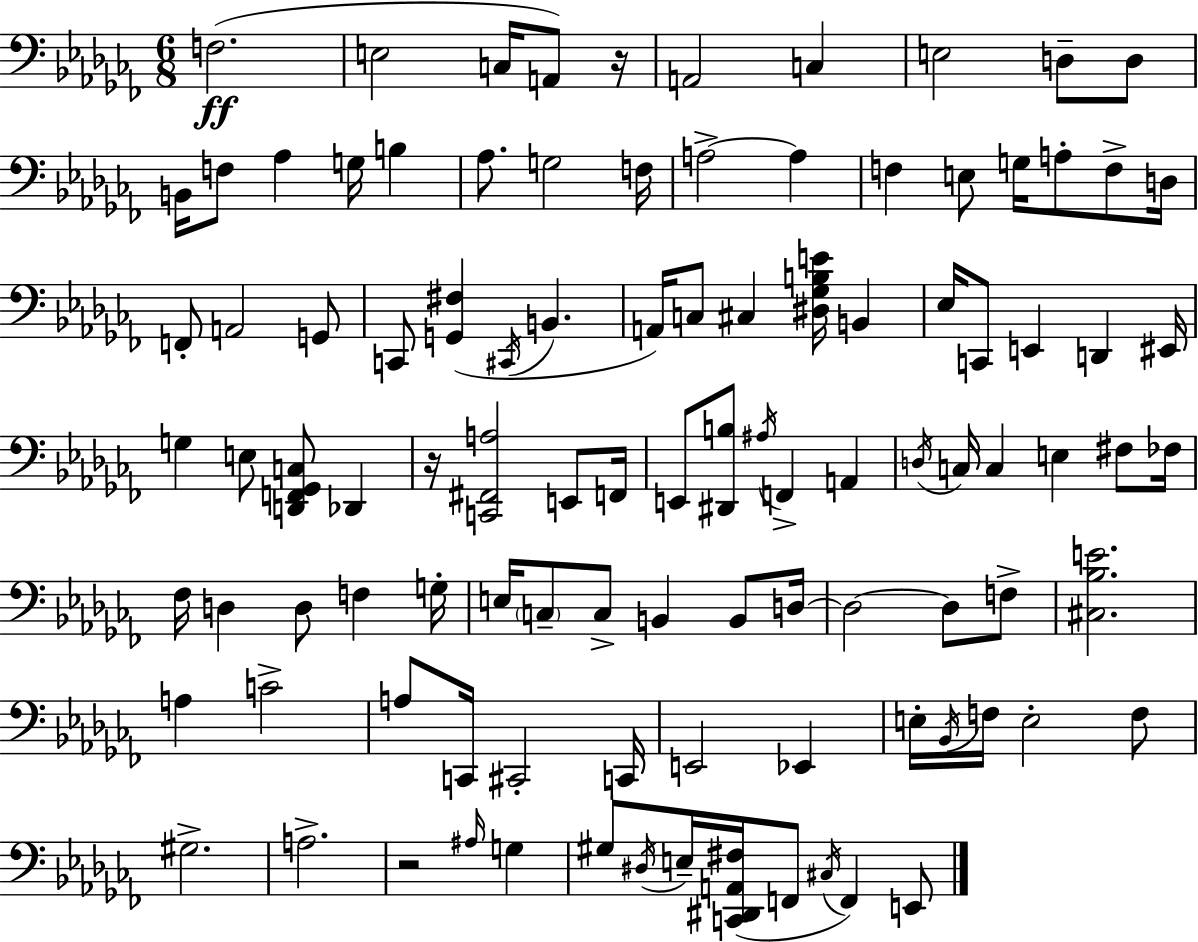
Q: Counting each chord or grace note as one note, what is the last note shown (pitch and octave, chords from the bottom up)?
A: E2